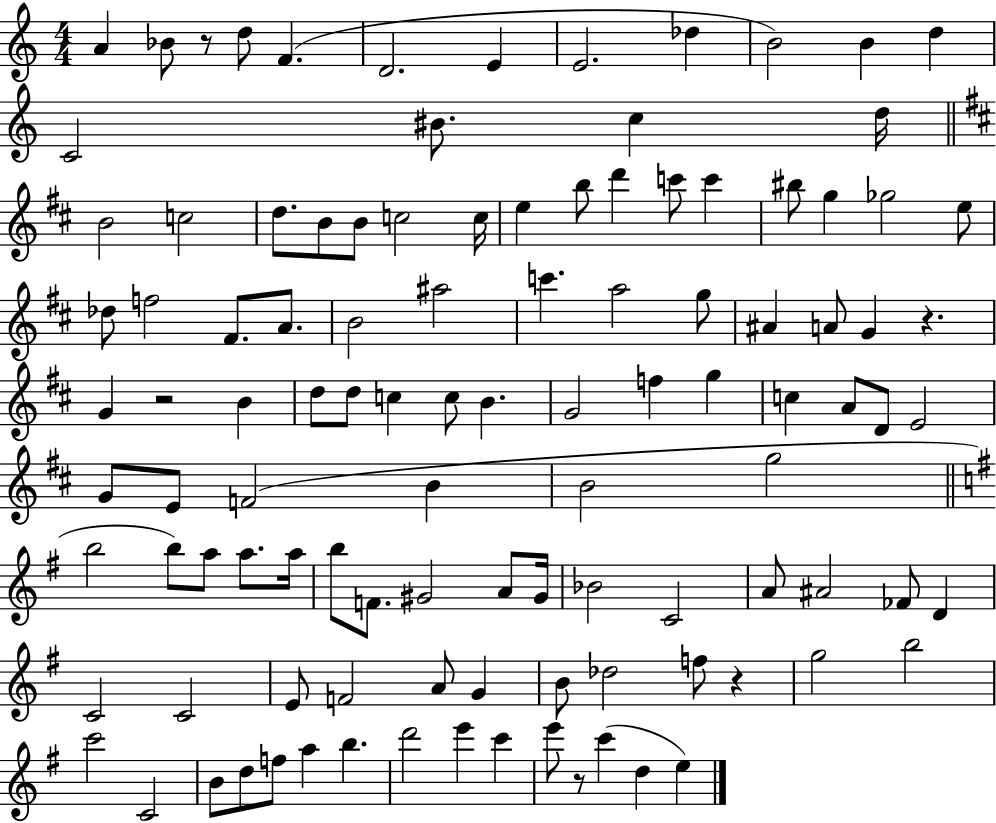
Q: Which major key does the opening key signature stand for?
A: C major